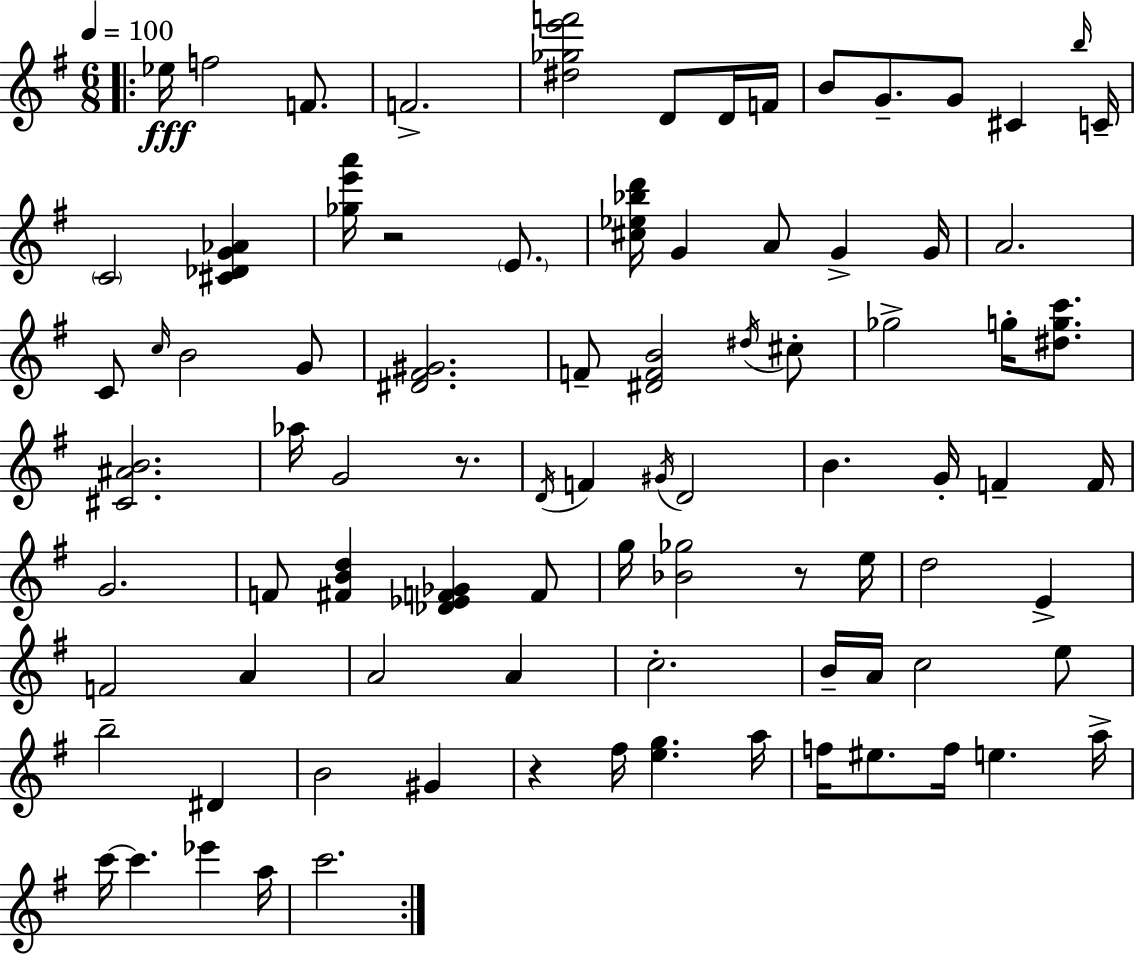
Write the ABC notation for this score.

X:1
T:
M:6/8
L:1/8
Q:1/4=100
K:Em
|: !fff!_e/2 =f4 =F3/2 | !accent!=F6 | [^d_ge'=f']4 =D =D/2 =F/2 | B !tenuto!G3/2 G ^C2 {b/2} !tenuto!=C/2 |
C4 [^C_DG_A]2 | [_ge'a']/2 z4 E3/2 | [^c_e_bd']/2 G2 A !accent!G2 G/2 | A6 |
C {c/2} B4 G | [^DF^G]6 | !tenuto!=F [^D=FB]4 {/^d/2} .^c | !accent!_g4 .=g/2 [^d=gc']3/2 |
[^C^AB]6 | _a/2 G4 z3/2 | {/D/2} =F2 {/^G/2} D4 | B3 .G/2 !tenuto!=F2 =F/2 |
G6 | =F [^FBd]2 [_D_E=F_G]2 =F | g/2 [_B_g]4 z e/2 | d4 !accent!E2 |
=F4 A2 | A4 A2 | .c6 | !tenuto!B/2 A/2 c4 e |
!tenuto!b4 ^D2 | B4 ^G2 | z2 f/2 [eg]3 a/2 | =f/2 ^e3/2 =f/2 =e3 !accent!a/2 |
c'/2- c'3 _e'2 a/2 | c'6 :|